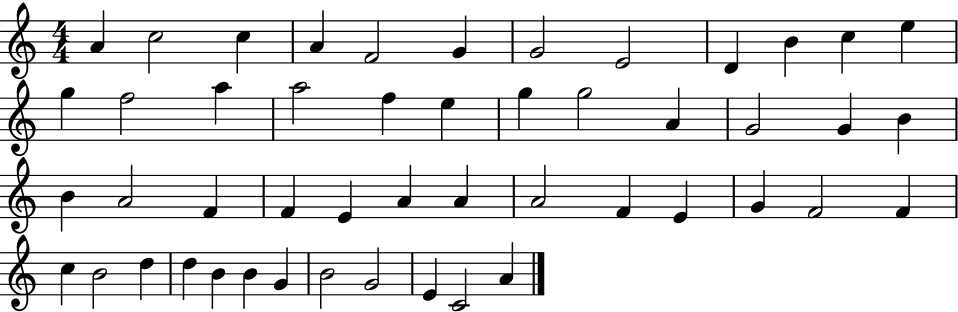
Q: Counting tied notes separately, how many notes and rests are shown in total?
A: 49